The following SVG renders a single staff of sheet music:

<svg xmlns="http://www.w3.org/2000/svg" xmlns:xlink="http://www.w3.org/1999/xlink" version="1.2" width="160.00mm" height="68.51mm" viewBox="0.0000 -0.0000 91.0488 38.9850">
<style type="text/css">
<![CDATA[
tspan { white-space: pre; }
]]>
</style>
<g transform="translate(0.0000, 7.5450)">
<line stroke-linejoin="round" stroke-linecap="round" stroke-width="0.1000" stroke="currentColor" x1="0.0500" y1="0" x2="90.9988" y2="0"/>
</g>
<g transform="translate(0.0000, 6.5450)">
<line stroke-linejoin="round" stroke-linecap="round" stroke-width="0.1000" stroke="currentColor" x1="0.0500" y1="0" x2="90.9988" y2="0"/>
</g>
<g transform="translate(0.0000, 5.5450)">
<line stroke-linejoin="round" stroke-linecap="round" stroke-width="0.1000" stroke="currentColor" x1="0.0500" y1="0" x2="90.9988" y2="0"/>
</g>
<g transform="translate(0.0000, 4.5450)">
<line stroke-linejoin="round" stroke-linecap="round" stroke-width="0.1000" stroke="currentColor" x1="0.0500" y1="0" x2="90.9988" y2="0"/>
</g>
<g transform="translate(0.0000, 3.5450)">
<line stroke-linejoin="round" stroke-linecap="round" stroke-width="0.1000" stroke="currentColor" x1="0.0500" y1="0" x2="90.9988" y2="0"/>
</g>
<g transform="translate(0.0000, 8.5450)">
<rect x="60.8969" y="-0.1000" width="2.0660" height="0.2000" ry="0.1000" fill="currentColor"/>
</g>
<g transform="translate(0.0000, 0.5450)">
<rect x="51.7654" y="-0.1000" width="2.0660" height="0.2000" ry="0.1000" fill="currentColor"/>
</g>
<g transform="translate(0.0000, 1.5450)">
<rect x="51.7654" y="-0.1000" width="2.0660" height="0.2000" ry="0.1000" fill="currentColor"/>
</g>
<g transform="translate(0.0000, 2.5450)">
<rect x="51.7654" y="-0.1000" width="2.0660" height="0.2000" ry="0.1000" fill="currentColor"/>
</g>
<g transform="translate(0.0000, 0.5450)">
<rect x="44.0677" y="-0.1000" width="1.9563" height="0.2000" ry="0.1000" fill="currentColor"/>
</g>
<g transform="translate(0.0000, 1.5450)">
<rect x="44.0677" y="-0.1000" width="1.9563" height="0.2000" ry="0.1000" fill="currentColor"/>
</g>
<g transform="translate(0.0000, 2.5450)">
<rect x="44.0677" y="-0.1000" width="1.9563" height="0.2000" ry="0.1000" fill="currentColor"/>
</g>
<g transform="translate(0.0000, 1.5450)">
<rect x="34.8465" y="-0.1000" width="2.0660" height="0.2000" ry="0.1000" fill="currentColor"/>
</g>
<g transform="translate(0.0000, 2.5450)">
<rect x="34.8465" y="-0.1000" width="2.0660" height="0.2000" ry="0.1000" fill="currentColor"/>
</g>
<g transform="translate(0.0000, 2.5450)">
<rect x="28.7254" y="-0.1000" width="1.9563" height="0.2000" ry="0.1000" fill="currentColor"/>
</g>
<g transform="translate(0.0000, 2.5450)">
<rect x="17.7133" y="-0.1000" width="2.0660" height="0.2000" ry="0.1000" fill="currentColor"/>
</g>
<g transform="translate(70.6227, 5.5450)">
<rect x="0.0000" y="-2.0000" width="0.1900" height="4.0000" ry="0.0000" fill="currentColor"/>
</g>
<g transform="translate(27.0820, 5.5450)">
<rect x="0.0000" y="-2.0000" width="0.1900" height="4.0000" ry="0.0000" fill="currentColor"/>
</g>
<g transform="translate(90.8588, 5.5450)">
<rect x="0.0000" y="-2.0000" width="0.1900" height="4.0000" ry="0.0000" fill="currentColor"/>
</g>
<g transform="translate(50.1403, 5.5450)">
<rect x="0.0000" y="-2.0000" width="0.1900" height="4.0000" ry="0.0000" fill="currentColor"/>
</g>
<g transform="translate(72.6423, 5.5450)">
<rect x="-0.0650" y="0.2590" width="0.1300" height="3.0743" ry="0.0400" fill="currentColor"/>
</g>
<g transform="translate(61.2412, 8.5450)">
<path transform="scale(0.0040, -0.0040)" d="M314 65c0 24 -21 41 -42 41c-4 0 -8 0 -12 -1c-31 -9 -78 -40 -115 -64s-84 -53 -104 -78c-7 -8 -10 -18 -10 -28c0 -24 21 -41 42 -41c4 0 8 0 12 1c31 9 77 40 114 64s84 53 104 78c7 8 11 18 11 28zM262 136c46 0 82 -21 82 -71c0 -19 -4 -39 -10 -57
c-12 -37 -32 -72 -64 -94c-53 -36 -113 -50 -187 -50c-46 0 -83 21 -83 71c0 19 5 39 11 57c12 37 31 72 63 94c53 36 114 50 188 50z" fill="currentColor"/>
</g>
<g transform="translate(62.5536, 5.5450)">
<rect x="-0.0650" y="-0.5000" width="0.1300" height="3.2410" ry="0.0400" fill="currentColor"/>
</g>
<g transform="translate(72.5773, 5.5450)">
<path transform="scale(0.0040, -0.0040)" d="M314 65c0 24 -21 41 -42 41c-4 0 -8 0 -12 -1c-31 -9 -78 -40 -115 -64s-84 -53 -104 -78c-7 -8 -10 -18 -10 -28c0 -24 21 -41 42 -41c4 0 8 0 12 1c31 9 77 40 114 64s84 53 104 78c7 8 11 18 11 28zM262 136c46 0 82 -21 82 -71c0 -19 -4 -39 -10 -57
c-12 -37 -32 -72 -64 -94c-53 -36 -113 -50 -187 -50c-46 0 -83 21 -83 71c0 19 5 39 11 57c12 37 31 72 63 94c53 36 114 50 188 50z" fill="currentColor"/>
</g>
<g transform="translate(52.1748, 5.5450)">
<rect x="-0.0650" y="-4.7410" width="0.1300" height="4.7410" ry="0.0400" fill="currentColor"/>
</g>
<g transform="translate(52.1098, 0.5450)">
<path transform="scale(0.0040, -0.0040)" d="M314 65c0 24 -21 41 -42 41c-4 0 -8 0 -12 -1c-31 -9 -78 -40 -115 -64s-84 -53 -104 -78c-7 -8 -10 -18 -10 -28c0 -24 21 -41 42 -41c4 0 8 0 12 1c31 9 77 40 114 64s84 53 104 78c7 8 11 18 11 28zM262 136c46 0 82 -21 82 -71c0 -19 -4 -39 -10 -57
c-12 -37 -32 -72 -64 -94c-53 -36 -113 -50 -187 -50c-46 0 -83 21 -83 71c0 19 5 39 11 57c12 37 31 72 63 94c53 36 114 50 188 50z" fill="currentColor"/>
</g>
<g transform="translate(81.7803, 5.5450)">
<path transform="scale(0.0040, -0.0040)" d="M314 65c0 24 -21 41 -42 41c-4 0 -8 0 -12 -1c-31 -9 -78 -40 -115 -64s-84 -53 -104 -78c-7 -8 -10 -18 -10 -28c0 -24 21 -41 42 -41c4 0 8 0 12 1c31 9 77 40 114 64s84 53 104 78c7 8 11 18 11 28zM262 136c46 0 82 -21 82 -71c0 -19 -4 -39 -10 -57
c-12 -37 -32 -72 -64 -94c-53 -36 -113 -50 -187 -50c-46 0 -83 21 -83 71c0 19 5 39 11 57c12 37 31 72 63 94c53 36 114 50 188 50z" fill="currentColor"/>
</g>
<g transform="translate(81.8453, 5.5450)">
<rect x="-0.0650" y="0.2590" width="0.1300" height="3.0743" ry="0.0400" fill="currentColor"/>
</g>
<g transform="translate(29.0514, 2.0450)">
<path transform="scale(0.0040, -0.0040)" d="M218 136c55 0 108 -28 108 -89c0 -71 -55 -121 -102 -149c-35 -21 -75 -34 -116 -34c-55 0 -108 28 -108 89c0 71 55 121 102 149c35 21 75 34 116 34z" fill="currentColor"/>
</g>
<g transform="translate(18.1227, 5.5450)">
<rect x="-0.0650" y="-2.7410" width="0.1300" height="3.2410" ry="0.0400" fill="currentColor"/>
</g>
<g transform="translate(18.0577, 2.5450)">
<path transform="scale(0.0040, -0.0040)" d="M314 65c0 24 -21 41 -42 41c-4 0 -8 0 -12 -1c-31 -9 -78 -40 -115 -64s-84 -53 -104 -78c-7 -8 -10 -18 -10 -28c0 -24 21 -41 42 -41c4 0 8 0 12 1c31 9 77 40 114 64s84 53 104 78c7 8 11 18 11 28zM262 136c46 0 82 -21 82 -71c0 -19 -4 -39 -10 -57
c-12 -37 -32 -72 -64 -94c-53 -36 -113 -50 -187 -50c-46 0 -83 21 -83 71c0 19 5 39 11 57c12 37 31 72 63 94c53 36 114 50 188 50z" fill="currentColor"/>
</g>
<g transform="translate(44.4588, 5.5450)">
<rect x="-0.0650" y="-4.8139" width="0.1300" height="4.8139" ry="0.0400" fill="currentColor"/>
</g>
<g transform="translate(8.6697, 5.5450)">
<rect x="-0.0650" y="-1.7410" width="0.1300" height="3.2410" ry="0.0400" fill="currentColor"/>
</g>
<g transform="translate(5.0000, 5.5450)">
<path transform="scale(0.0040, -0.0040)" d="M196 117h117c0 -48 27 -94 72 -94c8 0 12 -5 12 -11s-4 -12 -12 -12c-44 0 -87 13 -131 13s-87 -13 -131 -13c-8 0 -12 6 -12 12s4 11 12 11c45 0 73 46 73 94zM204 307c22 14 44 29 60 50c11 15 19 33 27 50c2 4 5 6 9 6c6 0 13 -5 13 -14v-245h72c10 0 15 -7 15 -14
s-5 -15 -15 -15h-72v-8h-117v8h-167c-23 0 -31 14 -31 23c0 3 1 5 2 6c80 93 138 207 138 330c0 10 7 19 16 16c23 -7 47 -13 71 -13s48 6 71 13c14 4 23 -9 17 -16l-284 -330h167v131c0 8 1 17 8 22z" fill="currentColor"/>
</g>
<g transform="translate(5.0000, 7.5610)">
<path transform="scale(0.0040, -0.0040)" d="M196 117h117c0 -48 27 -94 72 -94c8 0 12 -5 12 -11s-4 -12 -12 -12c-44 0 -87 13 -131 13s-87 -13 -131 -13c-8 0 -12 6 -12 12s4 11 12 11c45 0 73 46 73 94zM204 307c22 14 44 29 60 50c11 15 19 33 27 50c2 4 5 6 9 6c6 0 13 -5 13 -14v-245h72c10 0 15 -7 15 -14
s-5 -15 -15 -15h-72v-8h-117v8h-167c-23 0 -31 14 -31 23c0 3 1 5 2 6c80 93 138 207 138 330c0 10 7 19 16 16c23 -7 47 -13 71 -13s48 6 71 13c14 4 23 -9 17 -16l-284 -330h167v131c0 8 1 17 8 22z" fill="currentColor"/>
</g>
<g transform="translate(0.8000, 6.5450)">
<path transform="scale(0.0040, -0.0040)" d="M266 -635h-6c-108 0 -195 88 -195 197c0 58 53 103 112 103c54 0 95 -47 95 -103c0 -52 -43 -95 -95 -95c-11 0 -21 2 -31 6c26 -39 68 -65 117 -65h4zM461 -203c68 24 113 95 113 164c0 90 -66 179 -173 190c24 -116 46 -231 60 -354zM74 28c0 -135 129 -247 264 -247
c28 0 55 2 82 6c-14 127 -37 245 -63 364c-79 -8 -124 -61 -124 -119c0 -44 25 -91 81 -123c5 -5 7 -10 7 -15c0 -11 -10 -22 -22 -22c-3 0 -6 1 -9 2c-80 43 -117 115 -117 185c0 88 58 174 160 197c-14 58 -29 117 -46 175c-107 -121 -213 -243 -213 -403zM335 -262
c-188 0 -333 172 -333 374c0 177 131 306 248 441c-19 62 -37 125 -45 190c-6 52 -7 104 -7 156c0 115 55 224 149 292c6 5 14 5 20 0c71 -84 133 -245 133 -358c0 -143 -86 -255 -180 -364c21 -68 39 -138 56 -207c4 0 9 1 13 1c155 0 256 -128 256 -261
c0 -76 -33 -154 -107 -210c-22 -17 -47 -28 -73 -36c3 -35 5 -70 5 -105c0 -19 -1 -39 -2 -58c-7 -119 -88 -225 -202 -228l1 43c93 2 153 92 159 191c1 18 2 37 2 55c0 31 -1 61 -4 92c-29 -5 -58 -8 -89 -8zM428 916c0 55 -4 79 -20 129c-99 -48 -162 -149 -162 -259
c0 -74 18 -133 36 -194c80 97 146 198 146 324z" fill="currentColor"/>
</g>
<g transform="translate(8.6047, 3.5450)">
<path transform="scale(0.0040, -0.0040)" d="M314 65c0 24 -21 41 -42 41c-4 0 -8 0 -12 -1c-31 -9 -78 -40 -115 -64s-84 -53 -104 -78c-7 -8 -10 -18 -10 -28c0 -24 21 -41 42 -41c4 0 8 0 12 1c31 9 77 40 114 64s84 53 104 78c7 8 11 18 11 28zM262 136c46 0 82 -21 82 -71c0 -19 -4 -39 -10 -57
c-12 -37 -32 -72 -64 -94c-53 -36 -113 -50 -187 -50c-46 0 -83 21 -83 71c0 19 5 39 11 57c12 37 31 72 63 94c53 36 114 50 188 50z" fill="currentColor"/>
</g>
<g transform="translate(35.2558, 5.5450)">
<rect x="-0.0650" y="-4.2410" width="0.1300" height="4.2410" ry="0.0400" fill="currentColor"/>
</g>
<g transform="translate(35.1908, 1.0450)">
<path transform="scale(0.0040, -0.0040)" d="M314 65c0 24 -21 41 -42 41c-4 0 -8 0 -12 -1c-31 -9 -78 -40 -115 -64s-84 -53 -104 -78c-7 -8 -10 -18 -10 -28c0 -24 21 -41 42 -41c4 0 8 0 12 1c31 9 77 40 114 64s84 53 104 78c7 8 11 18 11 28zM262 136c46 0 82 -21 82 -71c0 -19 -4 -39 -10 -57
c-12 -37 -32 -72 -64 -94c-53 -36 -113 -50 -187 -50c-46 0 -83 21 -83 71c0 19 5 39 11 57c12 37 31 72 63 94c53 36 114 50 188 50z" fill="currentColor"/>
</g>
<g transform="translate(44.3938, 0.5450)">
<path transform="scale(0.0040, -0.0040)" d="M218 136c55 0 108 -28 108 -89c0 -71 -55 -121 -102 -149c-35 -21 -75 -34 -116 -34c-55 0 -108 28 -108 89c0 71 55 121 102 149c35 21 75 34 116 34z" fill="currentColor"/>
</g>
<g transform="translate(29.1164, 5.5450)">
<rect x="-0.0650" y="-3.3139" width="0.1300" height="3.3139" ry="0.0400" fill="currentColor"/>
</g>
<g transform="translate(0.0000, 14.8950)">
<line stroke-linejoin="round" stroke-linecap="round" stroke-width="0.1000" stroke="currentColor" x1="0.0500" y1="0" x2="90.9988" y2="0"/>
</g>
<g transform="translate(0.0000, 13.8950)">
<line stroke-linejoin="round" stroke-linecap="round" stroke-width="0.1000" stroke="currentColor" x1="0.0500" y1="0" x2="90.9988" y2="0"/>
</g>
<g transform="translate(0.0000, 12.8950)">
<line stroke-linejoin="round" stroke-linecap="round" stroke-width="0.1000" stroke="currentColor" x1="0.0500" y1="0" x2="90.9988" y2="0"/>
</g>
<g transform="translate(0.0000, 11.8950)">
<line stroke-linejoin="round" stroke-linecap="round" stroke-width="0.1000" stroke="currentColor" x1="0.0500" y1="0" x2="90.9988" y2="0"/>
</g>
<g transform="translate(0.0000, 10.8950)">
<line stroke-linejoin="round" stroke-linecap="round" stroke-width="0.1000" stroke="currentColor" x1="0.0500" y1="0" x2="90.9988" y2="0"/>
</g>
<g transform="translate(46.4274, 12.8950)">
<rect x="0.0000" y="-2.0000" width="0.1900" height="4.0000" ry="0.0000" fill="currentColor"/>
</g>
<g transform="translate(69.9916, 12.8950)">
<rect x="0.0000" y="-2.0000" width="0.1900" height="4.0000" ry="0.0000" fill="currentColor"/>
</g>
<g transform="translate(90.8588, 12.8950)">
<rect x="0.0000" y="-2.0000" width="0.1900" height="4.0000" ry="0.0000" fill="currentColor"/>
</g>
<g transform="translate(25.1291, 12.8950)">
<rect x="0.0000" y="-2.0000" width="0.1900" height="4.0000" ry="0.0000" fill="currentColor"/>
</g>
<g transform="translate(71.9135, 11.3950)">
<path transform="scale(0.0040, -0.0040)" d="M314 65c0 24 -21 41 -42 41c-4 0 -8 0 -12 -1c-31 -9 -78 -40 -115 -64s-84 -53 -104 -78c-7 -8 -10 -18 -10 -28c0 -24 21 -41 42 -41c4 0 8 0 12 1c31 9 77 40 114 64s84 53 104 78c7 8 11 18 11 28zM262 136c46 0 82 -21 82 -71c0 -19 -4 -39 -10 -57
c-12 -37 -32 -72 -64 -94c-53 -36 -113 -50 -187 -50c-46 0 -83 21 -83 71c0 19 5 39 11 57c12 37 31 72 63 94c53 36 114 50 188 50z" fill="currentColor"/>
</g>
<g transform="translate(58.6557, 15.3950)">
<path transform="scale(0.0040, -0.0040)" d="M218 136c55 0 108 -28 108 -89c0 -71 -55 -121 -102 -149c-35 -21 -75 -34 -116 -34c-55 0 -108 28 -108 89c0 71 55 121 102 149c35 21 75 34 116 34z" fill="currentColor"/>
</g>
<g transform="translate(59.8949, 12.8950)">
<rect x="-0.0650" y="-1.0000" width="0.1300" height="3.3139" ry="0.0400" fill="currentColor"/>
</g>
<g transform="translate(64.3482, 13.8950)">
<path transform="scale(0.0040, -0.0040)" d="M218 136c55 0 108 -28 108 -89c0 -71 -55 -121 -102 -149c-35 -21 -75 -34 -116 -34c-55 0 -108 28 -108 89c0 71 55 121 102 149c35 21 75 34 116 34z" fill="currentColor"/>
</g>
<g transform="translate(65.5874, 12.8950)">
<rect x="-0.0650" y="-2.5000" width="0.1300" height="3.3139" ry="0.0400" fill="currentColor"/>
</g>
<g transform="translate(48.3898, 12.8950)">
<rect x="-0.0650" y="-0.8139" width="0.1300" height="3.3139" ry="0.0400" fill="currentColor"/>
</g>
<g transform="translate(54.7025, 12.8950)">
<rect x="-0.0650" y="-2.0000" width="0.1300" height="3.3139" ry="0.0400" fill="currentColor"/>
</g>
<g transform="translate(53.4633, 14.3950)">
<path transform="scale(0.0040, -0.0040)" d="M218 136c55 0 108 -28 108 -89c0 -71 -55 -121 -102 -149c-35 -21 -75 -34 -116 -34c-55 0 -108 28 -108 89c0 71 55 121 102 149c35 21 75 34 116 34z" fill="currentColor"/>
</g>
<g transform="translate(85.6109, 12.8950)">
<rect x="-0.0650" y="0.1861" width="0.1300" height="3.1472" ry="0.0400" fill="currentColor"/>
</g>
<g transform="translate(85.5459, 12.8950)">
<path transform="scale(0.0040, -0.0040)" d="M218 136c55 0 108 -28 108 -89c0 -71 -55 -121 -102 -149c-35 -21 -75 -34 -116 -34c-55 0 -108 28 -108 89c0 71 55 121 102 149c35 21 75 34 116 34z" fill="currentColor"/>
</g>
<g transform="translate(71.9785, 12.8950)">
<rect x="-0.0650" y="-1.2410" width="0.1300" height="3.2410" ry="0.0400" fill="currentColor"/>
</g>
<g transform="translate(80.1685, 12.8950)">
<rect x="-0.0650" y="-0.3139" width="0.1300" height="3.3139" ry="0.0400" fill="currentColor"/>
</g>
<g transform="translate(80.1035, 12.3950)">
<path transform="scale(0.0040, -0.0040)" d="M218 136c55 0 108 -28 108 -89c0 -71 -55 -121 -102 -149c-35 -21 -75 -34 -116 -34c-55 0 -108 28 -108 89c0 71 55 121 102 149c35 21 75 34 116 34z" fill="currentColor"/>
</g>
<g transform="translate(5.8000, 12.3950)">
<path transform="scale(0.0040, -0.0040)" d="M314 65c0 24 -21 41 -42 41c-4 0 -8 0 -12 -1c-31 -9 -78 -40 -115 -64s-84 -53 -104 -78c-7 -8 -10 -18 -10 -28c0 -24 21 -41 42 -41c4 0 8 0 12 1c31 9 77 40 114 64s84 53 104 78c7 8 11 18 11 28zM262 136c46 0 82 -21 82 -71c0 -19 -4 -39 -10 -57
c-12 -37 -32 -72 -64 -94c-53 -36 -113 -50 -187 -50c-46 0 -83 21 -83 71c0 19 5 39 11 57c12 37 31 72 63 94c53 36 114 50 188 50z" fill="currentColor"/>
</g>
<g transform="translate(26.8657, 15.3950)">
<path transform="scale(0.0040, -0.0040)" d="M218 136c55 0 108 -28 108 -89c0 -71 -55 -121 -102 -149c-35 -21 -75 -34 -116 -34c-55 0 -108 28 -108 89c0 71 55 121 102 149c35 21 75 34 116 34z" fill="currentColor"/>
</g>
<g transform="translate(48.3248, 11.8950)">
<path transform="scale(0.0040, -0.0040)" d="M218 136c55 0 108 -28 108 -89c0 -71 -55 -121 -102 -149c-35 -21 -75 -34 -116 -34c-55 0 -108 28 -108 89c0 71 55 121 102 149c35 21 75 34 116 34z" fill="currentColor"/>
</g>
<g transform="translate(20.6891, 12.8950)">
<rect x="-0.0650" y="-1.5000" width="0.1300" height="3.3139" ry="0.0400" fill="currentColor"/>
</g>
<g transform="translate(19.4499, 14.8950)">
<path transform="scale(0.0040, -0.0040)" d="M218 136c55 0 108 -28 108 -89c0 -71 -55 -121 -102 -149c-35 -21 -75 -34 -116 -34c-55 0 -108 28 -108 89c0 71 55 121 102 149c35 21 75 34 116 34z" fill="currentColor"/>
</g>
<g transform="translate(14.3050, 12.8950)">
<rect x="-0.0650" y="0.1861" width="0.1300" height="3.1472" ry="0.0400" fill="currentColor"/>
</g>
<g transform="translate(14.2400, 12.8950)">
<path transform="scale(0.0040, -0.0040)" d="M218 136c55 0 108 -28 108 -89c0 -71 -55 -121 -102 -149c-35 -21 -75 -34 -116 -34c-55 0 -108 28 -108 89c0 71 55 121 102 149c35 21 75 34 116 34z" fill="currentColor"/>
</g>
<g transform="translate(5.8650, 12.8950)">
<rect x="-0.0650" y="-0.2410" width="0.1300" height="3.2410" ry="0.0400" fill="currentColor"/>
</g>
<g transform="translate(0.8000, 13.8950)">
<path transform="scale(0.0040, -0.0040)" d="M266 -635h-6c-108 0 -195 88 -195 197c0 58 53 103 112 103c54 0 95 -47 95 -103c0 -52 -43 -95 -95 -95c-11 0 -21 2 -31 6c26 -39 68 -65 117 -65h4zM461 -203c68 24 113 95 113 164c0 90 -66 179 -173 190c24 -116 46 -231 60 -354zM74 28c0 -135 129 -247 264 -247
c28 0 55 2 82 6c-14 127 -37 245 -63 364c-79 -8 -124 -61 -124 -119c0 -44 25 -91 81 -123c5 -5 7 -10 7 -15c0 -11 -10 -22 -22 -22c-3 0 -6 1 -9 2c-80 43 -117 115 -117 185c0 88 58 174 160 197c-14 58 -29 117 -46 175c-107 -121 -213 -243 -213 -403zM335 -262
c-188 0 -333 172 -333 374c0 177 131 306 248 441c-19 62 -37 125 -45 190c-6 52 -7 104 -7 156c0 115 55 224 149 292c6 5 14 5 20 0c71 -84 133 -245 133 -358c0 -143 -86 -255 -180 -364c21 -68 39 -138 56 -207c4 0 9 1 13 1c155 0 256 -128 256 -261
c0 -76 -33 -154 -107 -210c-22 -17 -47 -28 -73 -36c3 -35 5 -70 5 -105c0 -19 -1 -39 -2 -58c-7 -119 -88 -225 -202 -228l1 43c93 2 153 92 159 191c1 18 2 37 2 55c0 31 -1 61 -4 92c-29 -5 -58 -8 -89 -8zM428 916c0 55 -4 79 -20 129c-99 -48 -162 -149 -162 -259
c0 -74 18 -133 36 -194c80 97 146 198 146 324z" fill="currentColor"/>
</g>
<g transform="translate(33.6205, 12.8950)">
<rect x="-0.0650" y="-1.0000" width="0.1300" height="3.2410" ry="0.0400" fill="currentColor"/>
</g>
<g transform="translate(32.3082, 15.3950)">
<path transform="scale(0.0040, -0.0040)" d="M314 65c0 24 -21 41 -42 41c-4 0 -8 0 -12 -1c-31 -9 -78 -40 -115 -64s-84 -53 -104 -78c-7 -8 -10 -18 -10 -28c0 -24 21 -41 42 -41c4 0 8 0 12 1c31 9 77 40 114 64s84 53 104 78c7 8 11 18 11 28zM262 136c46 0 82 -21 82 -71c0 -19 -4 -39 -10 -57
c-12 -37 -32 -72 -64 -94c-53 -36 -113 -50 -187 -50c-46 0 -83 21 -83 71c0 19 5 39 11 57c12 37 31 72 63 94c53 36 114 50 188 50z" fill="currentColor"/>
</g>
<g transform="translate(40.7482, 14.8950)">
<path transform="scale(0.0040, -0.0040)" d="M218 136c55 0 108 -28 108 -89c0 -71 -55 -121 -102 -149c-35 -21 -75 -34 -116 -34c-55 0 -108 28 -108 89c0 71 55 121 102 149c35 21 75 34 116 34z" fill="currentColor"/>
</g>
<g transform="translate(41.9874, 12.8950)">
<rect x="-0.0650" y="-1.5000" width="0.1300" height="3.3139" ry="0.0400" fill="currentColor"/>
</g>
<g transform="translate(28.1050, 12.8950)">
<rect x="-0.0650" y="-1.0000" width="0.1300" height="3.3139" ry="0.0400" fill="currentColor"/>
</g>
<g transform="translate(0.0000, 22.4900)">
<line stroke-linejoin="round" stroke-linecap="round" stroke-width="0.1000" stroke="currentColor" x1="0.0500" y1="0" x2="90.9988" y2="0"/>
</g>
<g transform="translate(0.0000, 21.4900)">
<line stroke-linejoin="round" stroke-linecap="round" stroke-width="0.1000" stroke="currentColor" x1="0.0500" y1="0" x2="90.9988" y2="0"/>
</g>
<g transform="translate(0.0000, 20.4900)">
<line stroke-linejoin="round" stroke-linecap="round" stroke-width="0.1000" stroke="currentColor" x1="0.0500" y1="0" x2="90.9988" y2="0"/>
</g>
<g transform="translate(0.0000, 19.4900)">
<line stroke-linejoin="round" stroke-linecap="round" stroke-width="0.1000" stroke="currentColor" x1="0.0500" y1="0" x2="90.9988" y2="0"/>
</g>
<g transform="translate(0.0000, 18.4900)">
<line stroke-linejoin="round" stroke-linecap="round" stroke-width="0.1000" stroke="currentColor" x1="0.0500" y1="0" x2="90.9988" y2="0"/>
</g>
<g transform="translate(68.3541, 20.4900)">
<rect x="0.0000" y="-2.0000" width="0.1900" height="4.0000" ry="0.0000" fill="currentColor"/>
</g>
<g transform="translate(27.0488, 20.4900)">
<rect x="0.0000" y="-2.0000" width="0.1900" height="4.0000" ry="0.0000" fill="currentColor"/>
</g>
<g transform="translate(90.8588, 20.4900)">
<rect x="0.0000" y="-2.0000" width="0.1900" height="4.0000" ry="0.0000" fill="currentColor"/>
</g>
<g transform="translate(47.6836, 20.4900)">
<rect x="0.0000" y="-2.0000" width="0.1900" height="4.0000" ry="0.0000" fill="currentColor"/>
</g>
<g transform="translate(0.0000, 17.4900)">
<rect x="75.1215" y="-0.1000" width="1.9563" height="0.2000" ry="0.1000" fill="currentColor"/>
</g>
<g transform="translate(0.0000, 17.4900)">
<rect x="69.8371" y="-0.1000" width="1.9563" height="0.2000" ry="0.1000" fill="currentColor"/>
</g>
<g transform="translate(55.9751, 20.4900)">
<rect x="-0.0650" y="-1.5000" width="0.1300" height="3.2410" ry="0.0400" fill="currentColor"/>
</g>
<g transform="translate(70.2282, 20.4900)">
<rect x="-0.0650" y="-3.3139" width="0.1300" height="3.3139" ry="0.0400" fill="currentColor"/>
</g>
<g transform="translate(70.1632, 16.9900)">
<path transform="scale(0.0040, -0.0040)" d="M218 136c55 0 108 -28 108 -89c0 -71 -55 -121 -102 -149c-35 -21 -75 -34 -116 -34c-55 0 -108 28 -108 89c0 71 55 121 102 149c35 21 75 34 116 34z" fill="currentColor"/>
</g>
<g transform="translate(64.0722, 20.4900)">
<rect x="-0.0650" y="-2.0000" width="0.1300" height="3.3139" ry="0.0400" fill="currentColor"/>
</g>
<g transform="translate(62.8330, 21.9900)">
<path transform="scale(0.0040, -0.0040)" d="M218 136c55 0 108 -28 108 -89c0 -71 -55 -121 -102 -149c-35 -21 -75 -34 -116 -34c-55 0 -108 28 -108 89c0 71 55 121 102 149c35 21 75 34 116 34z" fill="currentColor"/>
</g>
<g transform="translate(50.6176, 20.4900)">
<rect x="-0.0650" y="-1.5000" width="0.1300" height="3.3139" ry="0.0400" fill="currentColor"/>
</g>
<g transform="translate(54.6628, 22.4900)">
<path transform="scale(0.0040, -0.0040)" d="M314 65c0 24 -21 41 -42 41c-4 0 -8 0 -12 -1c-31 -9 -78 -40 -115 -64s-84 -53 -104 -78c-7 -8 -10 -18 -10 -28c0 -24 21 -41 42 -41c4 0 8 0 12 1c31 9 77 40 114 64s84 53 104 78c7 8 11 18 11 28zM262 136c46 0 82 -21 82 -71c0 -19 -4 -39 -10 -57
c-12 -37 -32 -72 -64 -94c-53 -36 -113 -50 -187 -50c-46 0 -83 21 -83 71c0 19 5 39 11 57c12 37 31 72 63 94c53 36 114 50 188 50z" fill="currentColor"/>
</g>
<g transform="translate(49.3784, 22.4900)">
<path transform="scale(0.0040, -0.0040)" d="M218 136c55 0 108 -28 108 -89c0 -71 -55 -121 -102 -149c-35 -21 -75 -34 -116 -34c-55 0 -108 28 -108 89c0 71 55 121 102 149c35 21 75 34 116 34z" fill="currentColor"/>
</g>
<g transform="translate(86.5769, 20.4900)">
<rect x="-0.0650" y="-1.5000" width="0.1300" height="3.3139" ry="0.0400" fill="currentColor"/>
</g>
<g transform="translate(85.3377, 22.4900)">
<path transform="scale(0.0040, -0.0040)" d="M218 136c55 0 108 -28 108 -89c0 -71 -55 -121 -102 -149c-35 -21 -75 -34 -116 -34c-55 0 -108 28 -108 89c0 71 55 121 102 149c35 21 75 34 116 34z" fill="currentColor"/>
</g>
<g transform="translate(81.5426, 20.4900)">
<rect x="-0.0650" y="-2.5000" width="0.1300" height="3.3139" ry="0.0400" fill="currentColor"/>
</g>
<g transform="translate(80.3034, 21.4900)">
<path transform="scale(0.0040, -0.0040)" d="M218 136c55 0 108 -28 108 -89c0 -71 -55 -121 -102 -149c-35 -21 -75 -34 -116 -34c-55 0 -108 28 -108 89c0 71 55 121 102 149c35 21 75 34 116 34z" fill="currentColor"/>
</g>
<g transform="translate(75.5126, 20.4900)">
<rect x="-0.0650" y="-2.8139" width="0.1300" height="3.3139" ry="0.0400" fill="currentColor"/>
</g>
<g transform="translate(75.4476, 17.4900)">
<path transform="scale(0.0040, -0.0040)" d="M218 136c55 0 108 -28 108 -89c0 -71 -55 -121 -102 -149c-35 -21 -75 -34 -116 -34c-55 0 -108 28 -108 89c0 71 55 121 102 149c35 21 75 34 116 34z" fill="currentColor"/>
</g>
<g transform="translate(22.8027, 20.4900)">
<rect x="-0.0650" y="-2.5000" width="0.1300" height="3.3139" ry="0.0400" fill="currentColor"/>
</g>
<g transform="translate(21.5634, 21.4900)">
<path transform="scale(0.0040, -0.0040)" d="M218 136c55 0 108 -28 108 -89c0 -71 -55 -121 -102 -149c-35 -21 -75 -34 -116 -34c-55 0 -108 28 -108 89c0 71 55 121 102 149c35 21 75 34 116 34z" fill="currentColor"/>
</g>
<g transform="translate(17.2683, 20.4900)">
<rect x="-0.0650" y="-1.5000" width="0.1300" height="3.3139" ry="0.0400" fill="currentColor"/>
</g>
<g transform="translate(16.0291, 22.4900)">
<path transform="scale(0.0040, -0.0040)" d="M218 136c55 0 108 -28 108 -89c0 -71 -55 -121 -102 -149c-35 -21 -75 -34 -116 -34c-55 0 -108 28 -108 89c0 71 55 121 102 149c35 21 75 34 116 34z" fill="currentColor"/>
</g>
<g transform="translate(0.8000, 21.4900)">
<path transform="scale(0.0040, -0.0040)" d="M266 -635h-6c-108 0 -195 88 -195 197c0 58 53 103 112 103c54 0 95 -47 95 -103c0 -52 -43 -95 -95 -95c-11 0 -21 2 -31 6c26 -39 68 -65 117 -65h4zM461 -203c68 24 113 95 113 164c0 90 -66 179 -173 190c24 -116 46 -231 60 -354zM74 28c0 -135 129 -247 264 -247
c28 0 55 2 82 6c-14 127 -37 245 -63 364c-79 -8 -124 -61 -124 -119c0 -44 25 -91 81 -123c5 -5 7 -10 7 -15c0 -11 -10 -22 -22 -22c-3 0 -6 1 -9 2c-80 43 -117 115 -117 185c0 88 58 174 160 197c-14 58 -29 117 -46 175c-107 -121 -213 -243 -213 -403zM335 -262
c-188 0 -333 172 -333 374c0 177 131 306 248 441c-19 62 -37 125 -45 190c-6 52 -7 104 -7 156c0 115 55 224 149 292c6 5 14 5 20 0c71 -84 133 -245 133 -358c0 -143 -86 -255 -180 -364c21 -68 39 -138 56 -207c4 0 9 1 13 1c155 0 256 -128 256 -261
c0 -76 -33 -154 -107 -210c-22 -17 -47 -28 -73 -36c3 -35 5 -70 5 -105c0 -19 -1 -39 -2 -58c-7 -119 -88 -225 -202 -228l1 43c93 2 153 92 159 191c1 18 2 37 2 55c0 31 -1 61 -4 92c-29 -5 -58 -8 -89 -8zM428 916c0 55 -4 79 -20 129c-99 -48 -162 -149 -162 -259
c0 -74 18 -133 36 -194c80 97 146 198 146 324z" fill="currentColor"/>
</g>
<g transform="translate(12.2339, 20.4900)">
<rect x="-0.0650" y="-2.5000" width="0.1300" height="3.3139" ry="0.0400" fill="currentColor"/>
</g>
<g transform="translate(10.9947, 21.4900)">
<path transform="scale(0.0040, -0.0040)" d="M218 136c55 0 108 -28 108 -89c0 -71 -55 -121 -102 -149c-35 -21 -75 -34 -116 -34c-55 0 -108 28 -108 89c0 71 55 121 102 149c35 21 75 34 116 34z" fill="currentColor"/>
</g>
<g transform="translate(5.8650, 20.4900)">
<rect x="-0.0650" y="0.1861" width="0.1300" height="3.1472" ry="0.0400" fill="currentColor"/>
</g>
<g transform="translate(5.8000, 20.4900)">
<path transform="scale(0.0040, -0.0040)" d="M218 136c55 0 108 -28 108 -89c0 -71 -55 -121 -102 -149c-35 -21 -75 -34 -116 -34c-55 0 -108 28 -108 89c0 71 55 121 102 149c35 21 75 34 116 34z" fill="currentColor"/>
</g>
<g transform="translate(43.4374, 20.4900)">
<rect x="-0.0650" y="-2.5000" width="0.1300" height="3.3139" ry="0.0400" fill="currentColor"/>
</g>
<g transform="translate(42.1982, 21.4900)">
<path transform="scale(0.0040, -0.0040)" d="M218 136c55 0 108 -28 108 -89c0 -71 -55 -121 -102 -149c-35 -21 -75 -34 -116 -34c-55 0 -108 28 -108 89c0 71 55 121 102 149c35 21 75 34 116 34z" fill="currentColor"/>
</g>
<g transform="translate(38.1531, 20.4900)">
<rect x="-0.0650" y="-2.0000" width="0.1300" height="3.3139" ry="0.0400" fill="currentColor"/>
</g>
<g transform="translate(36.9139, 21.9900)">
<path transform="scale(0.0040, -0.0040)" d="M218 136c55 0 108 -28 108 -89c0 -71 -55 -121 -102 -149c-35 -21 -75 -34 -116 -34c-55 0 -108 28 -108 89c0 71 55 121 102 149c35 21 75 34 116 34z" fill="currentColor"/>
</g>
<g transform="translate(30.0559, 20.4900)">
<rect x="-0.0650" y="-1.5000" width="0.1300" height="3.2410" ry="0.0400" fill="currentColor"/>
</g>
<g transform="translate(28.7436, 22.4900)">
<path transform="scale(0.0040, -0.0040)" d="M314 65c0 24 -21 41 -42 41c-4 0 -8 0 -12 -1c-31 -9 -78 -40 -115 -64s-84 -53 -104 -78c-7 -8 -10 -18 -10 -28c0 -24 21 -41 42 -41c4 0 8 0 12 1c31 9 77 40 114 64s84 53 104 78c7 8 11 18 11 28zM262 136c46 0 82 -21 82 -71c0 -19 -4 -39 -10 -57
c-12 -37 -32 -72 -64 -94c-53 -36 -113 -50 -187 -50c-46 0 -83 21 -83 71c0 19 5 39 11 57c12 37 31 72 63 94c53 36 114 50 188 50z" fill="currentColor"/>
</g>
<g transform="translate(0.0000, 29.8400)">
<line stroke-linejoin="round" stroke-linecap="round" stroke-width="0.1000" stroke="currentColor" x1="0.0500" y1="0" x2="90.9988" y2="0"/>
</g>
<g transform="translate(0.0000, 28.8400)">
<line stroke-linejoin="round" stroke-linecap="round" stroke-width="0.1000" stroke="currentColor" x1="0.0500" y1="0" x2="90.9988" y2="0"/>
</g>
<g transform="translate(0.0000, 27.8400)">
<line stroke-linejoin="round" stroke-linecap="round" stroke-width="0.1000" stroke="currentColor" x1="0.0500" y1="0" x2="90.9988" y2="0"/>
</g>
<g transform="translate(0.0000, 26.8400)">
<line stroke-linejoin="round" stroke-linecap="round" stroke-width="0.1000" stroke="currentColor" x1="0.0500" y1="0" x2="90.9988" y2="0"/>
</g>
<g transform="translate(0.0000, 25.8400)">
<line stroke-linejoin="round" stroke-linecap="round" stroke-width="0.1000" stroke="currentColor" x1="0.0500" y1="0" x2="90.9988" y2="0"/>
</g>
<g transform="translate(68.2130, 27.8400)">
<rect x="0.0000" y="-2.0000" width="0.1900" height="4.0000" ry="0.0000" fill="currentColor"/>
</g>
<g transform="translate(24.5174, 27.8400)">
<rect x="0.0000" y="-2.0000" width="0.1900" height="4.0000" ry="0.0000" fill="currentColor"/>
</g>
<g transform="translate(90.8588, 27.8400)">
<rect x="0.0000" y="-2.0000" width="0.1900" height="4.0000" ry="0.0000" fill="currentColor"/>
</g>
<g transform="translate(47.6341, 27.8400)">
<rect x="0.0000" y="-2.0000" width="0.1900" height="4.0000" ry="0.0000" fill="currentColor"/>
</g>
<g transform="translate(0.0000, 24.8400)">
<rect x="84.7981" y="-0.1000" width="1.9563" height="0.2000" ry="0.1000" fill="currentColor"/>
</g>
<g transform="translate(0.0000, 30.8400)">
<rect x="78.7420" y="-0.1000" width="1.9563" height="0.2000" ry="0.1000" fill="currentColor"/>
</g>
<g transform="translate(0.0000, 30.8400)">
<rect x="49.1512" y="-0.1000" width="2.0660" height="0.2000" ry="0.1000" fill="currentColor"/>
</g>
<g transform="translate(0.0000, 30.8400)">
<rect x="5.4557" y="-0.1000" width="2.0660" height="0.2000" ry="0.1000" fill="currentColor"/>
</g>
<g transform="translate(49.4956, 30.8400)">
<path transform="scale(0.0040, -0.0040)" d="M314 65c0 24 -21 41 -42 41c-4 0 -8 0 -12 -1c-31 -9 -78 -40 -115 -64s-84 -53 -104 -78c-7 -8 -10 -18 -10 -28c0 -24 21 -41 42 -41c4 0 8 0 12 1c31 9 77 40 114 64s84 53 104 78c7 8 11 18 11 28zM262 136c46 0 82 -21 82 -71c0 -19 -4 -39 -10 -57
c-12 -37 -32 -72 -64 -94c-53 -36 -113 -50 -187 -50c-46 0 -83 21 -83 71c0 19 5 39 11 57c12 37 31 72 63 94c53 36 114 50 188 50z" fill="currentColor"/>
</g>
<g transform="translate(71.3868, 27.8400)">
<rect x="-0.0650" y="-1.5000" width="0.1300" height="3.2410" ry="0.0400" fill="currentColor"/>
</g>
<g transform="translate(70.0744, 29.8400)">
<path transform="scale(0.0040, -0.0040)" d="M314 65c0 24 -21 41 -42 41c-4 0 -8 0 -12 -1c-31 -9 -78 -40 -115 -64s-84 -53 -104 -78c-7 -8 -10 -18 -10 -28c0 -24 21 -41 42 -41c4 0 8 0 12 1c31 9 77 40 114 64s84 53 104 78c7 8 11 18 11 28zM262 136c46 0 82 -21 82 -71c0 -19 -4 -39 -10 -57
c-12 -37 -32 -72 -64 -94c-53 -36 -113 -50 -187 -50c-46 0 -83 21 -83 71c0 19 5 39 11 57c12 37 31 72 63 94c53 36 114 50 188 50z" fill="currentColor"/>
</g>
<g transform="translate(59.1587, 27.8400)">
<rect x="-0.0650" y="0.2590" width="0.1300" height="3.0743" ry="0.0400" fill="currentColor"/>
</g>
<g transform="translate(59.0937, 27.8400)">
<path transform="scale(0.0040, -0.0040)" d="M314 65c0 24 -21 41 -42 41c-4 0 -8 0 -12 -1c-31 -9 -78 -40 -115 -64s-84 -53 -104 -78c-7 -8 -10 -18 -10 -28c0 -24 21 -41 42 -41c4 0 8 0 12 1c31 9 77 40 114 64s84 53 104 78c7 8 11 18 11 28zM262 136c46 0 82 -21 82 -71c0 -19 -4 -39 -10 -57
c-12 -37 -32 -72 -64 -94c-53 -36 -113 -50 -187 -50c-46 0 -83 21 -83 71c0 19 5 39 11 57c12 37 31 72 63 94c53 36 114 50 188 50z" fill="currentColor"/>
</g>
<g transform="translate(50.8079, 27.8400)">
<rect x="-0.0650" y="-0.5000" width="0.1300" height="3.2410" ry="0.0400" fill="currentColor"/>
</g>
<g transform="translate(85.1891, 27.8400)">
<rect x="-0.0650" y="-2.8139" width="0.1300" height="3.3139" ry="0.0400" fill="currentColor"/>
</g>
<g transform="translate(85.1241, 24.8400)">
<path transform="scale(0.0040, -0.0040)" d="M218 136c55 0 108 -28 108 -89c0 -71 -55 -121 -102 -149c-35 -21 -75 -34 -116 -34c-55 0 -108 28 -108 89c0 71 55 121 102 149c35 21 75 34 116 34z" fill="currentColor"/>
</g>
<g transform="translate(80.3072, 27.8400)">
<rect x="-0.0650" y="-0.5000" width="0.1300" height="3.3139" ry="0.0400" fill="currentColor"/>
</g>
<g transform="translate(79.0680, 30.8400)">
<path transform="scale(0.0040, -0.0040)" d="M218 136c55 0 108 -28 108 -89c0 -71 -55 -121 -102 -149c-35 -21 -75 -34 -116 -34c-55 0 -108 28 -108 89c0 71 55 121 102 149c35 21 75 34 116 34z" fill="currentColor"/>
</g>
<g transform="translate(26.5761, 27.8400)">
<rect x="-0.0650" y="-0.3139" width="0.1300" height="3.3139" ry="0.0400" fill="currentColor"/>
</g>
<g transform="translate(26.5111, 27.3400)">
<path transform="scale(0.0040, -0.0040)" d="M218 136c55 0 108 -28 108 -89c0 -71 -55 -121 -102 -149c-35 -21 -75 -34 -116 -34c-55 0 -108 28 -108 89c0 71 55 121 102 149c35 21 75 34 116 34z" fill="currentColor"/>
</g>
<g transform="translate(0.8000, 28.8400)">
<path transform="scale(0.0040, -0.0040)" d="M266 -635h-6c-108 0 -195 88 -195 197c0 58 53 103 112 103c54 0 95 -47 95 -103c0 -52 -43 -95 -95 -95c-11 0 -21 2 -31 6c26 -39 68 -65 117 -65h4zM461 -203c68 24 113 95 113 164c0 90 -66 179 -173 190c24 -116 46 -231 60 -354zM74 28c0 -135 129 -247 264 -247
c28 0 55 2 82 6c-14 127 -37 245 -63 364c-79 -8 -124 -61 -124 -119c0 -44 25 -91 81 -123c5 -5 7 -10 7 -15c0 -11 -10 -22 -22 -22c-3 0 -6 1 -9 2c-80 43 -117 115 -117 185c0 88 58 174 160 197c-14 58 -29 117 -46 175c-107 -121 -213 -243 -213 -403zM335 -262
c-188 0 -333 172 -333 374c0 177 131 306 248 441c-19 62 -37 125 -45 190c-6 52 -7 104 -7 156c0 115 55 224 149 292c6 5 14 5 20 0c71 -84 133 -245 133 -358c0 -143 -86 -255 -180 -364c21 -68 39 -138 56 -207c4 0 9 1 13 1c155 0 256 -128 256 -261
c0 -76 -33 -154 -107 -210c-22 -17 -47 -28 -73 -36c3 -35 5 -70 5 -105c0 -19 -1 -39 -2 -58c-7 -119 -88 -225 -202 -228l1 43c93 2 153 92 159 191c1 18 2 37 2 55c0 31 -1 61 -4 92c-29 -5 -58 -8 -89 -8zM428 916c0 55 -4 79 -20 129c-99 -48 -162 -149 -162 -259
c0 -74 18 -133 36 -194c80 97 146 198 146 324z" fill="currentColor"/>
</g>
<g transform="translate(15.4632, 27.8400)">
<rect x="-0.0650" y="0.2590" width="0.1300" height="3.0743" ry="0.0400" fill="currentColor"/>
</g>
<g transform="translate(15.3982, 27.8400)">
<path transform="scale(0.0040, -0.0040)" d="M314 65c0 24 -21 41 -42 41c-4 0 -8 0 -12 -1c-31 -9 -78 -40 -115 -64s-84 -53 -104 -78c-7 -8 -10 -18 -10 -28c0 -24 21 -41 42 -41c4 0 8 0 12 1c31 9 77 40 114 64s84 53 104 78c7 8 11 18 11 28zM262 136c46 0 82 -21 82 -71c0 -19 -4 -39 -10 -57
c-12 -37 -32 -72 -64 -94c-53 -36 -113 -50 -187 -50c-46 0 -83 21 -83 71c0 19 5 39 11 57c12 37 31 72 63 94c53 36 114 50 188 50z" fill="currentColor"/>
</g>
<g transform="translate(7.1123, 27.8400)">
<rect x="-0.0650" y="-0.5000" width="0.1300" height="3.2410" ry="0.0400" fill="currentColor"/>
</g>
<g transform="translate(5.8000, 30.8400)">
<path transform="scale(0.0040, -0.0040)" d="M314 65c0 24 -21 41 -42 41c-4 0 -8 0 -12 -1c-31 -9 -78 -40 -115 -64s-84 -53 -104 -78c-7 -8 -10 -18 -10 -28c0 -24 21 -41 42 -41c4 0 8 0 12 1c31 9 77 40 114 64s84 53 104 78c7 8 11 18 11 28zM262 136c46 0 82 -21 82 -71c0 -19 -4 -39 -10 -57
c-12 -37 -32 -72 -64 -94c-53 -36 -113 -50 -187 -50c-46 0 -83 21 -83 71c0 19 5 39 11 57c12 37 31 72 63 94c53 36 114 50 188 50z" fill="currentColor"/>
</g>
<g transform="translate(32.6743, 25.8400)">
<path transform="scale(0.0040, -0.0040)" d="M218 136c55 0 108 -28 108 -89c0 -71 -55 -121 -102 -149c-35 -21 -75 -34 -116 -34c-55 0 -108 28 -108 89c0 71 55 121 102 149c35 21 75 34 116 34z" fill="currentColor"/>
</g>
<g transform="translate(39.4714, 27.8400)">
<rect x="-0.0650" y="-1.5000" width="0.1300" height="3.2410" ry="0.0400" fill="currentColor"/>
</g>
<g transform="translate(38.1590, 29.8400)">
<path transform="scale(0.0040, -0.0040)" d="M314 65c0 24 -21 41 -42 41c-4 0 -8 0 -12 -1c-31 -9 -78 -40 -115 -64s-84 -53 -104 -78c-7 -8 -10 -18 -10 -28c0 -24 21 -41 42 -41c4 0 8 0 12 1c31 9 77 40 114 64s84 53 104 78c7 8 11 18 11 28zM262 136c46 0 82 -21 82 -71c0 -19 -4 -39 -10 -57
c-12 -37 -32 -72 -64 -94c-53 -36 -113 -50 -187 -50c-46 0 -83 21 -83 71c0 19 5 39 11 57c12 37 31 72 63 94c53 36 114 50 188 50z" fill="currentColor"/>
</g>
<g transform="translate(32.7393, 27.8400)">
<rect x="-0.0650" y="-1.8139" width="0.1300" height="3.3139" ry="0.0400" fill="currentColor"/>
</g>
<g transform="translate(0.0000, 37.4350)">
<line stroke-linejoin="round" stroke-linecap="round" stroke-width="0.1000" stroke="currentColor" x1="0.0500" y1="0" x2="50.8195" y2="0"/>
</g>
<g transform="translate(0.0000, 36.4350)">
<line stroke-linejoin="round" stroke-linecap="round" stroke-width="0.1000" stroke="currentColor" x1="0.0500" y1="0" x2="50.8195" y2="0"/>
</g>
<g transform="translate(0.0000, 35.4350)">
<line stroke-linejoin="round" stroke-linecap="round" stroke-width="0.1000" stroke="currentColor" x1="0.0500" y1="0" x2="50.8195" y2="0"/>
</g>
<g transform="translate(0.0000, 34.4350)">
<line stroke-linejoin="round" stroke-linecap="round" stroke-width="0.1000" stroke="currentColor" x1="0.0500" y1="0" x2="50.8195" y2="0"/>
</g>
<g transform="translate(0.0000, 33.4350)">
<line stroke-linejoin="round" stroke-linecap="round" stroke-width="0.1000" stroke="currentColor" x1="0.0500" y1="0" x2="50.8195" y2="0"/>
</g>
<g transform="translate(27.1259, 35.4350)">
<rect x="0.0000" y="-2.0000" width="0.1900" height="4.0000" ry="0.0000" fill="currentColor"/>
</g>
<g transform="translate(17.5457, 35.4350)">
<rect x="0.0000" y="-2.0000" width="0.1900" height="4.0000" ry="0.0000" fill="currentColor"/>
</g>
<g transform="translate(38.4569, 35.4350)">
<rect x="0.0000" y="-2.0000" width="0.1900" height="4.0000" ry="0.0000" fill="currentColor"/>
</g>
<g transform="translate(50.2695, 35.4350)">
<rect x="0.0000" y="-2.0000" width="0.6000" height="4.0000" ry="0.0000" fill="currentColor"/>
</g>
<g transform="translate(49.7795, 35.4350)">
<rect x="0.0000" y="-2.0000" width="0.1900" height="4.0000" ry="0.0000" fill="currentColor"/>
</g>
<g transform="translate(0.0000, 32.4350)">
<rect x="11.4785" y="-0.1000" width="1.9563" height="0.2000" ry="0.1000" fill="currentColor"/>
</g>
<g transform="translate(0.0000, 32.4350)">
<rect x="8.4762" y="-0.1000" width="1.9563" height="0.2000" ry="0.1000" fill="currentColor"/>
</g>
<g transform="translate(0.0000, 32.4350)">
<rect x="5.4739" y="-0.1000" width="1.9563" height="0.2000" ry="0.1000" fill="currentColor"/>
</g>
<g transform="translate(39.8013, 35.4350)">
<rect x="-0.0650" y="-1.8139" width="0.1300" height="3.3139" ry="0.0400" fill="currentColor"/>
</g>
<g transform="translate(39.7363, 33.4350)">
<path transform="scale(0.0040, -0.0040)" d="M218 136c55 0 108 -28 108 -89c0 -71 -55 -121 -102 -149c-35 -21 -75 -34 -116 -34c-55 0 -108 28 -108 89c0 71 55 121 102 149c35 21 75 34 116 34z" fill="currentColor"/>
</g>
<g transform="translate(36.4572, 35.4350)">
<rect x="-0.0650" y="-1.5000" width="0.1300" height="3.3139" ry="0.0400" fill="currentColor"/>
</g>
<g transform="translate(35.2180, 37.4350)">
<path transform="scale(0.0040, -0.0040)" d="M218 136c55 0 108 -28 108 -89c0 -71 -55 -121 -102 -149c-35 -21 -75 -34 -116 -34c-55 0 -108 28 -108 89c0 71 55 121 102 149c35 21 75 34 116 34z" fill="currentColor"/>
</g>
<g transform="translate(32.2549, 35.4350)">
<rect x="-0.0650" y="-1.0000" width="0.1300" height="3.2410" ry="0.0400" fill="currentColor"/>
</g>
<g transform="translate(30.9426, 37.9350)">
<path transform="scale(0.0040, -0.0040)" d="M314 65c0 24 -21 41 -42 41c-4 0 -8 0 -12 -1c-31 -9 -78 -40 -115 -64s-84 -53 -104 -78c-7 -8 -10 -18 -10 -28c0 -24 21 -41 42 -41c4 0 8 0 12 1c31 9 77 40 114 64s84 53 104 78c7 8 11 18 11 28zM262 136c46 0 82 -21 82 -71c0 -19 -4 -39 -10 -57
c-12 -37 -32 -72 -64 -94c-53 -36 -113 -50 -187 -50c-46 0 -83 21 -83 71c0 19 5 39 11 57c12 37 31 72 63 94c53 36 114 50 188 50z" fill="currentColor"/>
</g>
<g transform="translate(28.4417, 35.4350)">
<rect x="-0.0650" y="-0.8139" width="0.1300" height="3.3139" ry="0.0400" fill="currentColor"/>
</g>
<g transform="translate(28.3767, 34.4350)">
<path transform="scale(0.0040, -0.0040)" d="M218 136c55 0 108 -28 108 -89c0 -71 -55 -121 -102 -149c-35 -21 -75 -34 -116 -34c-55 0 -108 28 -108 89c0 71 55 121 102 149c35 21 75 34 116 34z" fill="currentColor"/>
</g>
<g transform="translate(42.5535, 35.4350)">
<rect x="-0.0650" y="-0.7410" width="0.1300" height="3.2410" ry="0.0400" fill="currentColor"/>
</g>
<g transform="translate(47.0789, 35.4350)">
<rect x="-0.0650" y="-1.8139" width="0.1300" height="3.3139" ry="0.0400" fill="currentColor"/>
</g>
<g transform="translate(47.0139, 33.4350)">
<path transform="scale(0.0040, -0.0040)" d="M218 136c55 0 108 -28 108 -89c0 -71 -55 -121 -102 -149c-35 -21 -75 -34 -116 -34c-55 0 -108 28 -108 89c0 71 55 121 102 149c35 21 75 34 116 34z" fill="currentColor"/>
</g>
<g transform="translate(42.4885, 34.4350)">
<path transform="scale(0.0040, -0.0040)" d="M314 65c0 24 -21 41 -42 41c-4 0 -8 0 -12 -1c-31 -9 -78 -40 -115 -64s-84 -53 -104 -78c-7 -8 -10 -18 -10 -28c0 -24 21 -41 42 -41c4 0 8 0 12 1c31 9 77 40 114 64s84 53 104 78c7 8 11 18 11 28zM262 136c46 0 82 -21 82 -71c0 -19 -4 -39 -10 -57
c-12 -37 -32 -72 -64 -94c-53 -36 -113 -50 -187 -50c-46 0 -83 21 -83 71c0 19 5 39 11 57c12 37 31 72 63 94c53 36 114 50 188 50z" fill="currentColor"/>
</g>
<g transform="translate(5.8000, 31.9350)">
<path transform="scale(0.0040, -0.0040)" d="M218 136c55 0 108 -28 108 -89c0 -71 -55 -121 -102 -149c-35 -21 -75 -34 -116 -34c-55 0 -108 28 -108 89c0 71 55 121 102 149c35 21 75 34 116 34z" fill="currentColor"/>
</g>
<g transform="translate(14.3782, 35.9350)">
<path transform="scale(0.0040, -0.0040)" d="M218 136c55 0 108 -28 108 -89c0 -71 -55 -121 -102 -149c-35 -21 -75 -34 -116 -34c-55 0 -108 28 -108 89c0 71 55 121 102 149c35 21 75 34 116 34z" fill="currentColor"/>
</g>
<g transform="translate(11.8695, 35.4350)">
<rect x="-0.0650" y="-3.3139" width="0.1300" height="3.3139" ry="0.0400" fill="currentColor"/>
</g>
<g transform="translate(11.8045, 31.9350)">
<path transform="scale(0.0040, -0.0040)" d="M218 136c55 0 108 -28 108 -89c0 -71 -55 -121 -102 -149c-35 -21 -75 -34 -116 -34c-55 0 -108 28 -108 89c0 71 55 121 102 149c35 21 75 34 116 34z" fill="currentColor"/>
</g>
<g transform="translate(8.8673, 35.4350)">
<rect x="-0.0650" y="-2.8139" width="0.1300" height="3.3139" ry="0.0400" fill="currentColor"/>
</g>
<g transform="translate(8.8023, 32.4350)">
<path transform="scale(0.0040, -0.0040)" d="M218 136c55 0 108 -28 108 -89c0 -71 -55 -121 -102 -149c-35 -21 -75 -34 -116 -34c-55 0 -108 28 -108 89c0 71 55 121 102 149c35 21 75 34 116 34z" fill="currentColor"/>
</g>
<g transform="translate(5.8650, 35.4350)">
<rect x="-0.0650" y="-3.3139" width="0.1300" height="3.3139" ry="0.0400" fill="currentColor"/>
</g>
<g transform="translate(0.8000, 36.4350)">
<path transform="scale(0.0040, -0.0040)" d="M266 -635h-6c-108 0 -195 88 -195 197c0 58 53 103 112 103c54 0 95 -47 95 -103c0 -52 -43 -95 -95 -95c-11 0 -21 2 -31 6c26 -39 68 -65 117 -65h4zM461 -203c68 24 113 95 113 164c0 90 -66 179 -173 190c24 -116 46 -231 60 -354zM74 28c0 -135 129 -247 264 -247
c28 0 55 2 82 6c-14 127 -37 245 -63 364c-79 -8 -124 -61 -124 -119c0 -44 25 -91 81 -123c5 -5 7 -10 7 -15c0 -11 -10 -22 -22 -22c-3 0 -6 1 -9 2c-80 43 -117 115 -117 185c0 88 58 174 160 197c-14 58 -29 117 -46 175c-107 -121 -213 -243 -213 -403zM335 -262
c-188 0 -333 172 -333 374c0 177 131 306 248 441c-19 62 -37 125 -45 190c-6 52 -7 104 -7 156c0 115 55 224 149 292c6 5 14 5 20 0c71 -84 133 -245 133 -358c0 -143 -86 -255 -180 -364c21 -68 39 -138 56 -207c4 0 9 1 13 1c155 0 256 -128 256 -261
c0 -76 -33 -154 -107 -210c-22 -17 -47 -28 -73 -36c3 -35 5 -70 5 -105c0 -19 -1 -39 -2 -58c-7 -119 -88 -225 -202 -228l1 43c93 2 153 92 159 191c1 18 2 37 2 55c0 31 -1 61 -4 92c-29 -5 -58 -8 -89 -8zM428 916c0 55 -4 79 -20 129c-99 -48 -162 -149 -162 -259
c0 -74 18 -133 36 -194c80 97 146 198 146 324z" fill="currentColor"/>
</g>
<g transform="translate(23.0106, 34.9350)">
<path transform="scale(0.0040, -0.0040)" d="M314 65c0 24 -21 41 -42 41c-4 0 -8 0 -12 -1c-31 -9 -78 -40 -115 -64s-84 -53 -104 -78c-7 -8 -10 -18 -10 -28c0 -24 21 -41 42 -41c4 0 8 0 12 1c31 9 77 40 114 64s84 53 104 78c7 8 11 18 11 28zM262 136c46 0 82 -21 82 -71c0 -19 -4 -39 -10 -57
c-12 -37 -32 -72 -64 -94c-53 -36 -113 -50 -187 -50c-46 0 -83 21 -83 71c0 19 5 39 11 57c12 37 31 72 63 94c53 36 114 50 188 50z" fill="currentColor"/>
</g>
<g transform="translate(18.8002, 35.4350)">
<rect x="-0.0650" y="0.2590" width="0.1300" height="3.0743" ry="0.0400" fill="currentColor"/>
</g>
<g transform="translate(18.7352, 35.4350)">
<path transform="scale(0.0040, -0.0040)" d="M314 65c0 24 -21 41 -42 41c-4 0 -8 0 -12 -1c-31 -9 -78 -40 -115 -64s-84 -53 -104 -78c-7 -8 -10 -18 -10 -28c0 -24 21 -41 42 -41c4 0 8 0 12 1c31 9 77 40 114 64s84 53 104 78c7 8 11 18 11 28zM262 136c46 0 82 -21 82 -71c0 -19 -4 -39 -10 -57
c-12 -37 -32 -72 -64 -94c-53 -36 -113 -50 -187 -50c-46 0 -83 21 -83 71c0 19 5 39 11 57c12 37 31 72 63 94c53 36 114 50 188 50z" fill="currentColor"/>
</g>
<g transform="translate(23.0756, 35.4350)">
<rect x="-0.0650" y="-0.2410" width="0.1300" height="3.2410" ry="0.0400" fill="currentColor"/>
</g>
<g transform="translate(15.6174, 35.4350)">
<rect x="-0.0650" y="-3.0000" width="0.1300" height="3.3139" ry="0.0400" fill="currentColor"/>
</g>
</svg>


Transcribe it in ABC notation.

X:1
T:
M:4/4
L:1/8
K:C
f4 a4 | b2 d'4 e'2 | e'4 C4 | B4 B4 |
c4 B2 E2 | D2 D4 E2 | d2 F2 D2 G2 | e4 c2 B2 |
B2 G2 E2 G2 | E4 F2 G2 | E2 E4 F2 | b2 a2 G2 E2 |
C4 B4 | c2 f2 E4 | C4 B4 | E4 C2 a2 |
b2 a2 b2 A2 | B4 c4 | d2 D4 E2 | f2 d4 f2 |]